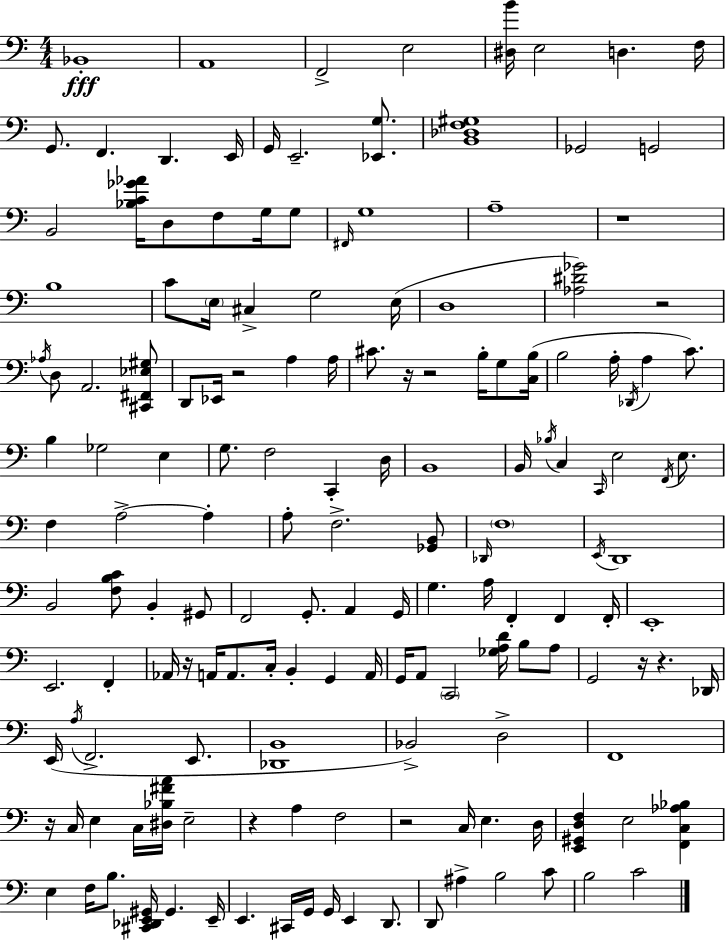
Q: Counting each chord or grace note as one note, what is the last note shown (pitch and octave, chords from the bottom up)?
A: C4